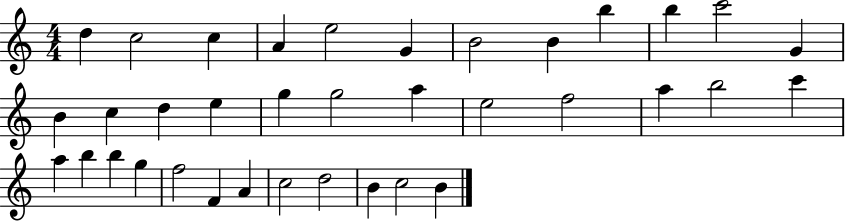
D5/q C5/h C5/q A4/q E5/h G4/q B4/h B4/q B5/q B5/q C6/h G4/q B4/q C5/q D5/q E5/q G5/q G5/h A5/q E5/h F5/h A5/q B5/h C6/q A5/q B5/q B5/q G5/q F5/h F4/q A4/q C5/h D5/h B4/q C5/h B4/q